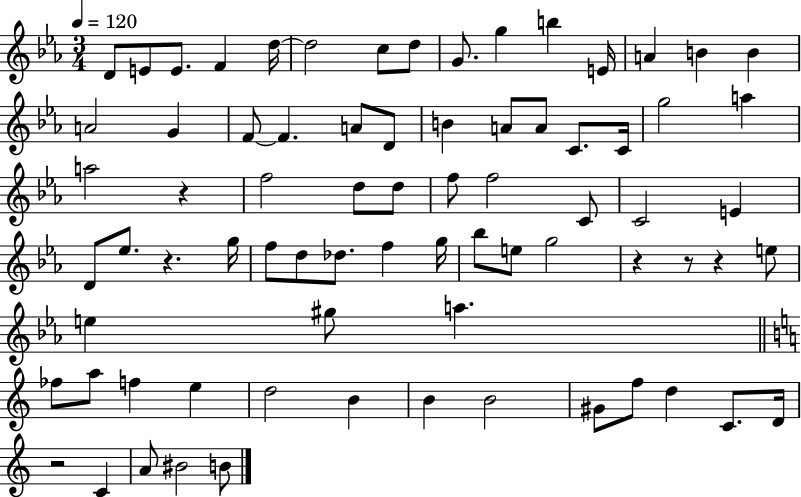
D4/e E4/e E4/e. F4/q D5/s D5/h C5/e D5/e G4/e. G5/q B5/q E4/s A4/q B4/q B4/q A4/h G4/q F4/e F4/q. A4/e D4/e B4/q A4/e A4/e C4/e. C4/s G5/h A5/q A5/h R/q F5/h D5/e D5/e F5/e F5/h C4/e C4/h E4/q D4/e Eb5/e. R/q. G5/s F5/e D5/e Db5/e. F5/q G5/s Bb5/e E5/e G5/h R/q R/e R/q E5/e E5/q G#5/e A5/q. Fb5/e A5/e F5/q E5/q D5/h B4/q B4/q B4/h G#4/e F5/e D5/q C4/e. D4/s R/h C4/q A4/e B#4/h B4/e